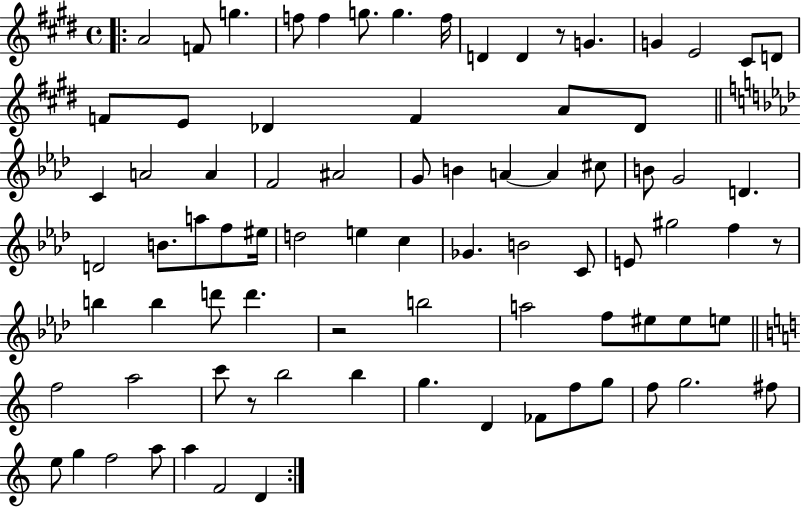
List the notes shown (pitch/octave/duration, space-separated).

A4/h F4/e G5/q. F5/e F5/q G5/e. G5/q. F5/s D4/q D4/q R/e G4/q. G4/q E4/h C#4/e D4/e F4/e E4/e Db4/q F4/q A4/e Db4/e C4/q A4/h A4/q F4/h A#4/h G4/e B4/q A4/q A4/q C#5/e B4/e G4/h D4/q. D4/h B4/e. A5/e F5/e E#5/s D5/h E5/q C5/q Gb4/q. B4/h C4/e E4/e G#5/h F5/q R/e B5/q B5/q D6/e D6/q. R/h B5/h A5/h F5/e E#5/e E#5/e E5/e F5/h A5/h C6/e R/e B5/h B5/q G5/q. D4/q Fb4/e F5/e G5/e F5/e G5/h. F#5/e E5/e G5/q F5/h A5/e A5/q F4/h D4/q